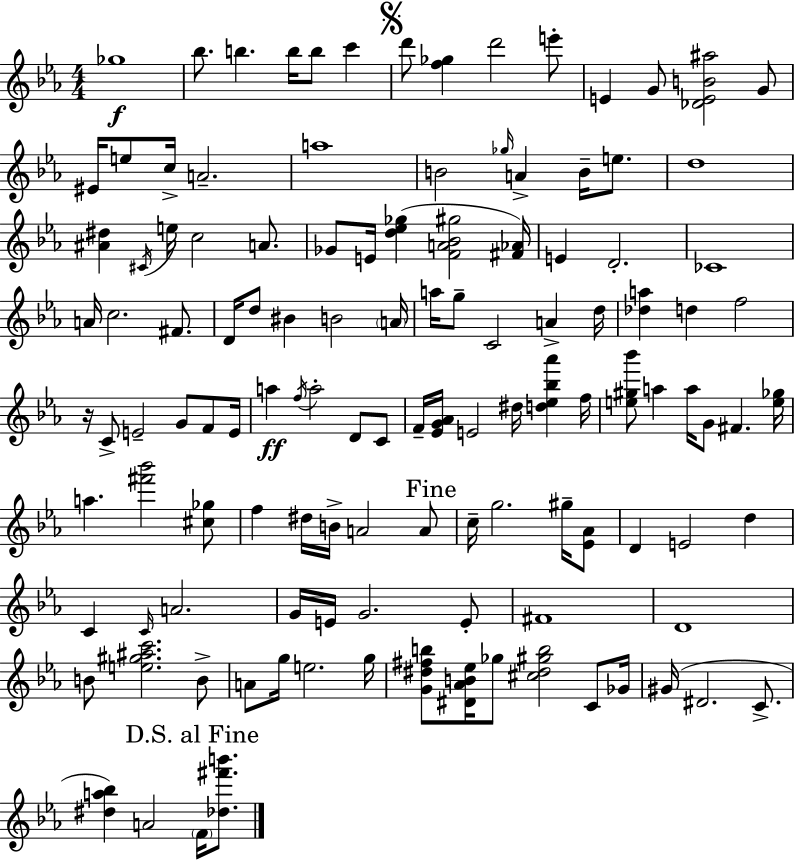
{
  \clef treble
  \numericTimeSignature
  \time 4/4
  \key c \minor
  ges''1\f | bes''8. b''4. b''16 b''8 c'''4 | \mark \markup { \musicglyph "scripts.segno" } d'''8 <f'' ges''>4 d'''2 e'''8-. | e'4 g'8 <des' e' b' ais''>2 g'8 | \break eis'16 e''8 c''16-> a'2.-- | a''1 | b'2 \grace { ges''16 } a'4-> b'16-- e''8. | d''1 | \break <ais' dis''>4 \acciaccatura { cis'16 } e''16 c''2 a'8. | ges'8 e'16 <d'' ees'' ges''>4( <f' a' bes' gis''>2 <fis' aes'>16) | e'4 d'2.-. | ces'1 | \break a'16 c''2. fis'8. | d'16 d''8 bis'4 b'2 \parenthesize a'16 | a''16 g''8-- c'2 a'4-> d''16 | <des'' a''>4 d''4 f''2 | \break r16 c'8-> e'2-- g'8 f'8 e'16 | a''4\ff \acciaccatura { f''16 } a''2-. d'8 c'8 | f'16-- <ees' g' aes'>16 e'2 dis''16 <d'' ees'' bes'' aes'''>4 f''16 | <e'' gis'' bes'''>8 a''4 a''16 g'8 fis'4. <e'' ges''>16 | \break a''4. <fis''' bes'''>2 <cis'' ges''>8 | f''4 dis''16 b'16-> a'2 a'8 | \once \override Score.RehearsalMark.break-visibility = #begin-of-line-invisible \once \override Score.RehearsalMark.self-alignment-X = #RIGHT \mark "Fine" c''16-- g''2. gis''16-- <ees' aes'>8 | d'4 e'2 d''4 | \break c'4 \grace { c'16 } a'2. | g'16 e'16 g'2. e'8-. | fis'1 | d'1 | \break b'8 <e'' gis'' ais'' c'''>2. b'8-> | a'8 g''16 e''2. g''16 | <g' dis'' fis'' b''>8 <dis' aes' b' ees''>16 ges''8 <cis'' dis'' gis'' b''>2 c'8 ges'16 | gis'16( dis'2. c'8.-> | \break <dis'' a'' bes''>4) a'2 \parenthesize f'16 <des'' fis''' b'''>8. | \once \override Score.RehearsalMark.break-visibility = #begin-of-line-invisible \once \override Score.RehearsalMark.self-alignment-X = #RIGHT \mark "D.S. al Fine" \bar "|."
}